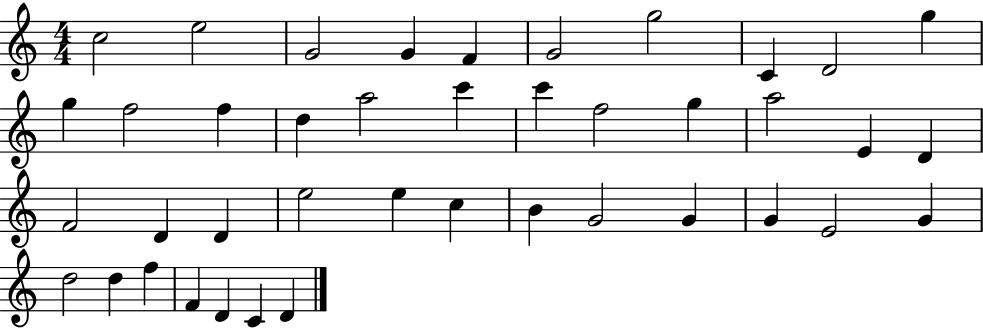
{
  \clef treble
  \numericTimeSignature
  \time 4/4
  \key c \major
  c''2 e''2 | g'2 g'4 f'4 | g'2 g''2 | c'4 d'2 g''4 | \break g''4 f''2 f''4 | d''4 a''2 c'''4 | c'''4 f''2 g''4 | a''2 e'4 d'4 | \break f'2 d'4 d'4 | e''2 e''4 c''4 | b'4 g'2 g'4 | g'4 e'2 g'4 | \break d''2 d''4 f''4 | f'4 d'4 c'4 d'4 | \bar "|."
}